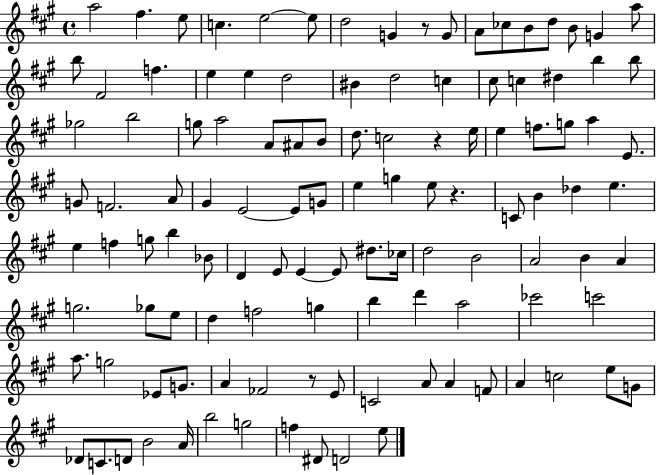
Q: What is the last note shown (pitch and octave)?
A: E5